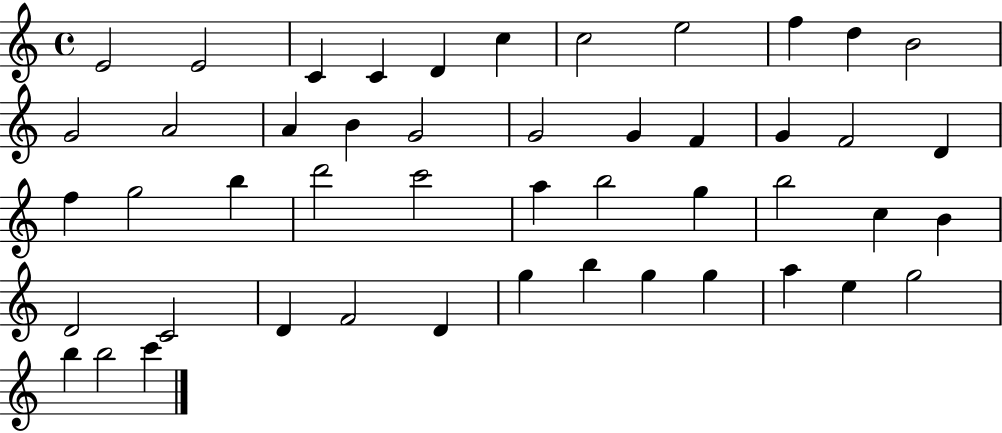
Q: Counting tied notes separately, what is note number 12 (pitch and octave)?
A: G4